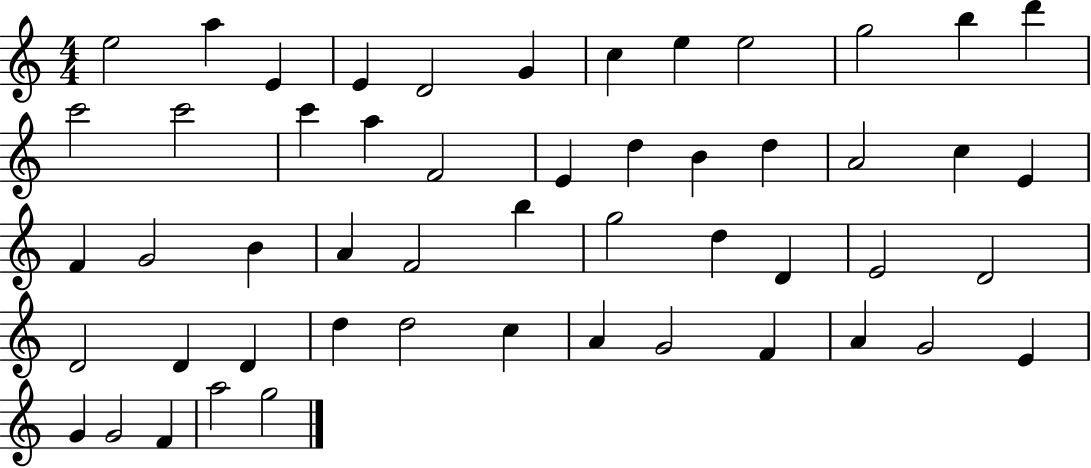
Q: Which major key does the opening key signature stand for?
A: C major